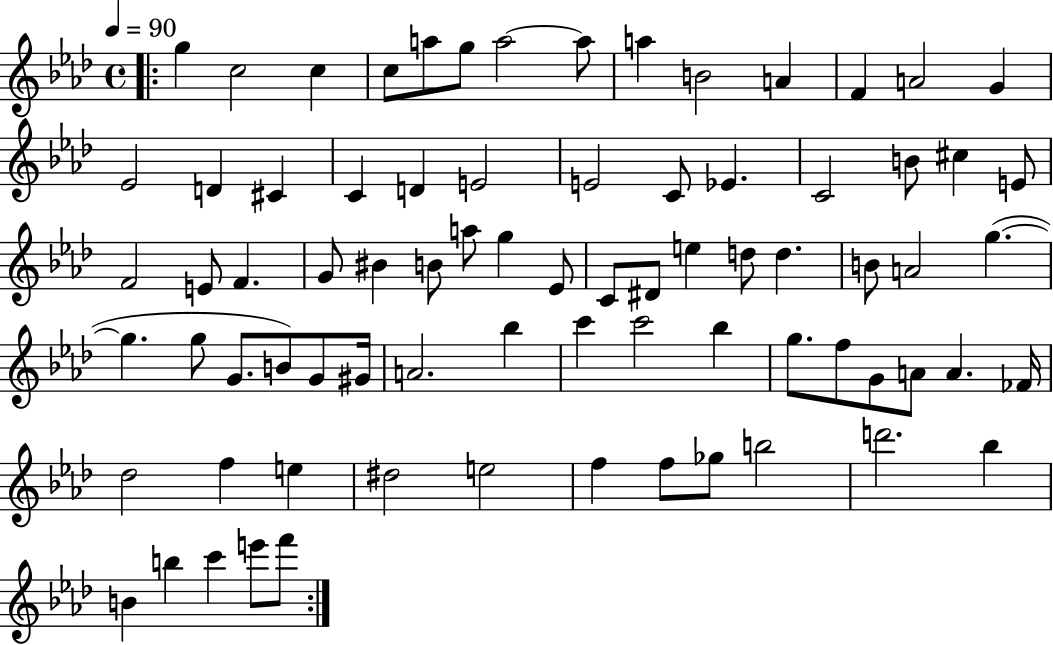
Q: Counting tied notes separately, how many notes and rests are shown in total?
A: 77